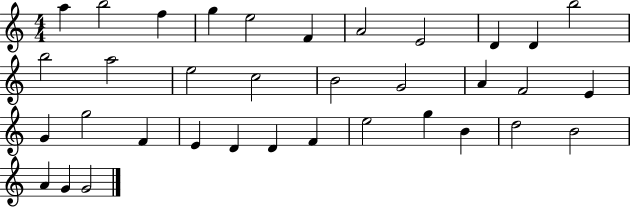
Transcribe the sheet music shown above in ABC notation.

X:1
T:
M:4/4
L:1/8
K:C
a2 b4 f2 | g2 e4 F2 | A4 E4 | D2 D2 b4 |
b4 a4 | e4 c4 | B4 G4 | A2 F4 E2 |
G2 g4 F2 | E2 D2 D2 F2 | e4 g2 B2 | d4 B4 |
A2 G2 G4 |]